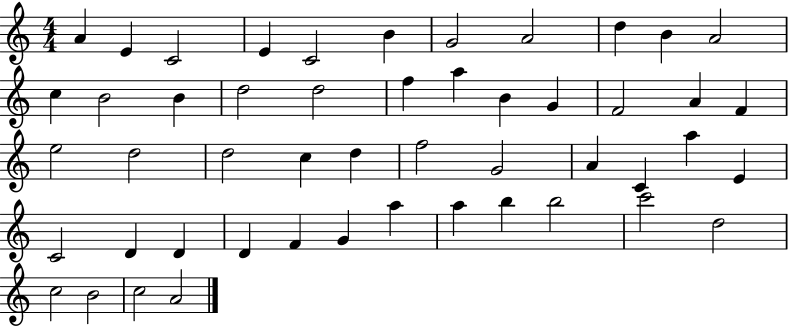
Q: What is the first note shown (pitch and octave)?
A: A4